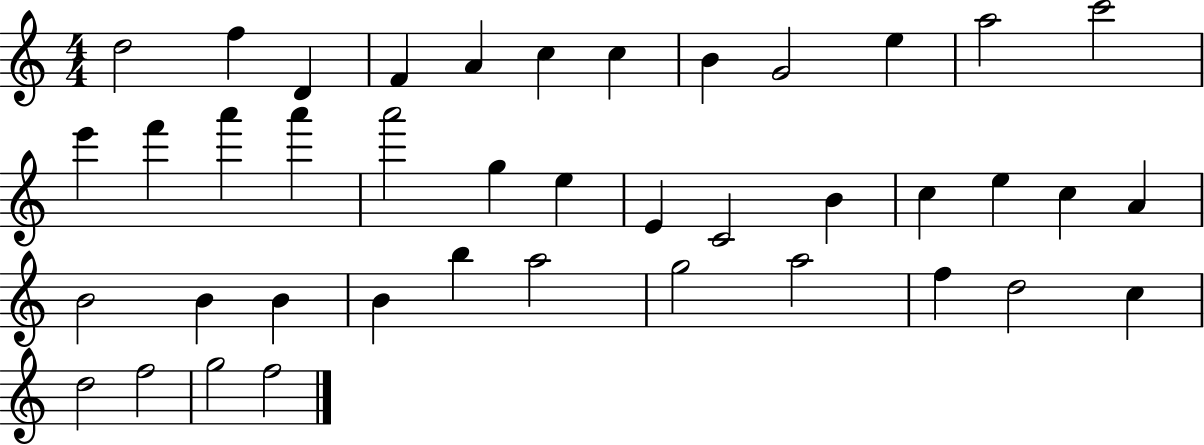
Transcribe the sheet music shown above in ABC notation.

X:1
T:
M:4/4
L:1/8
K:C
d4 f2 D2 | F2 A2 c2 c2 | B2 G4 e2 | a4 c'4 |
e'2 f'2 a'2 a'2 | a'4 g2 e2 | E2 C4 B2 | c2 e2 c2 A2 |
B4 B2 B2 | B2 b2 a4 | g4 a4 | f2 d4 c2 |
d4 f4 | g4 f4 |]